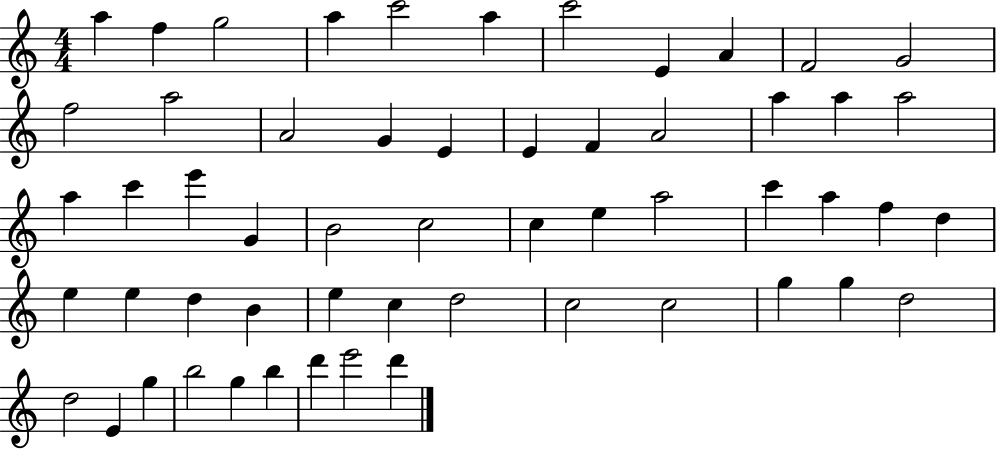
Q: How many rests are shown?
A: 0